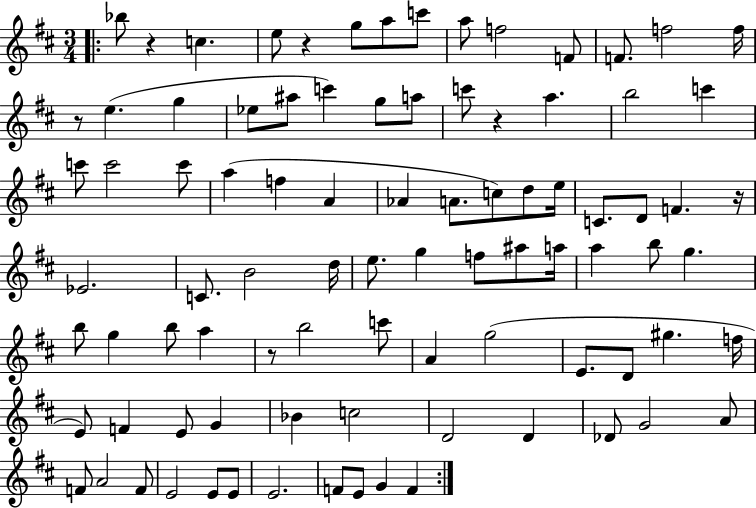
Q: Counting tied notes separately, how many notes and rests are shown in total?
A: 89